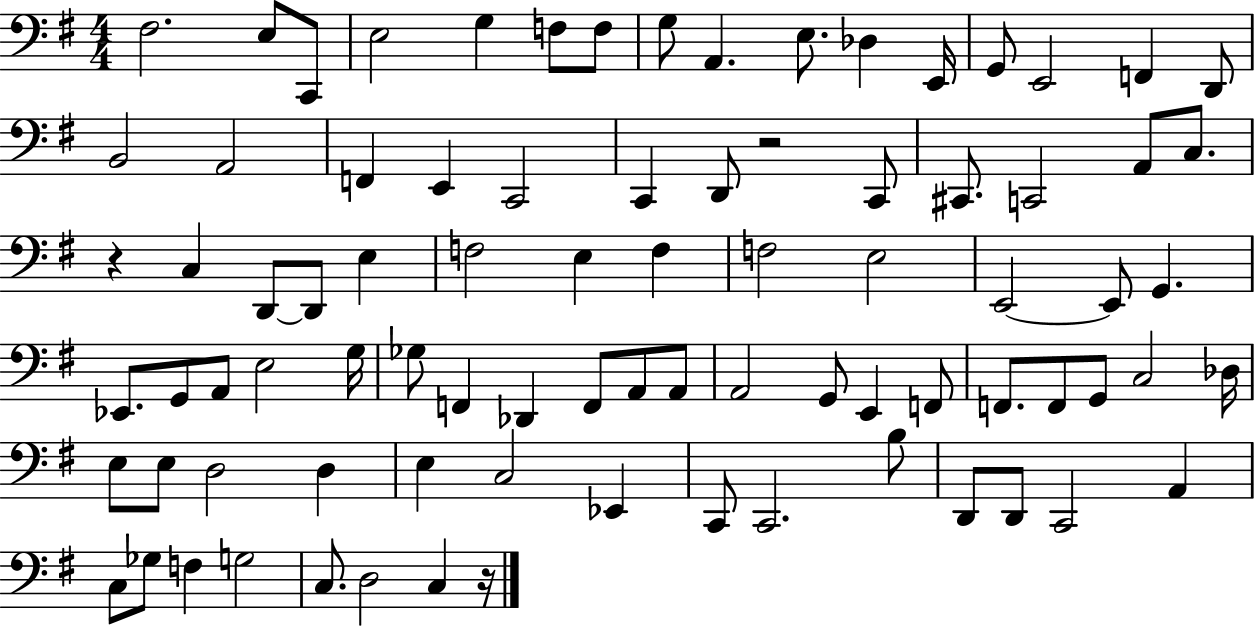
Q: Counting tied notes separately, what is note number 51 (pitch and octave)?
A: A2